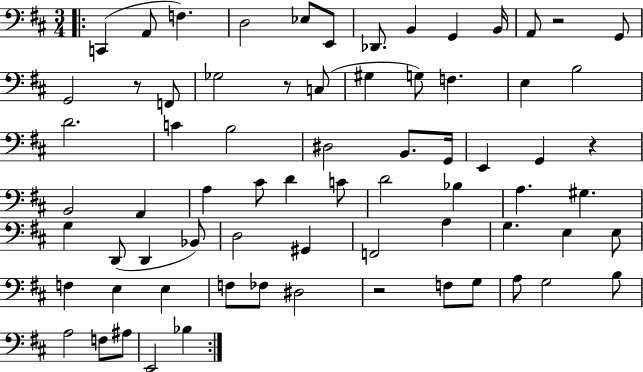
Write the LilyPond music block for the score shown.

{
  \clef bass
  \numericTimeSignature
  \time 3/4
  \key d \major
  \repeat volta 2 { \bar ".|:" c,4( a,8 f4.) | d2 ees8 e,8 | des,8. b,4 g,4 b,16 | a,8 r2 g,8 | \break g,2 r8 f,8 | ges2 r8 c8( | gis4 g8) f4. | e4 b2 | \break d'2. | c'4 b2 | dis2 b,8. g,16 | e,4 g,4 r4 | \break b,2 a,4 | a4 cis'8 d'4 c'8 | d'2 bes4 | a4. gis4. | \break g4 d,8( d,4 bes,8) | d2 gis,4 | f,2 a4 | g4. e4 e8 | \break f4 e4 e4 | f8 fes8 dis2 | r2 f8 g8 | a8 g2 b8 | \break a2 f8 ais8 | e,2 bes4 | }
}